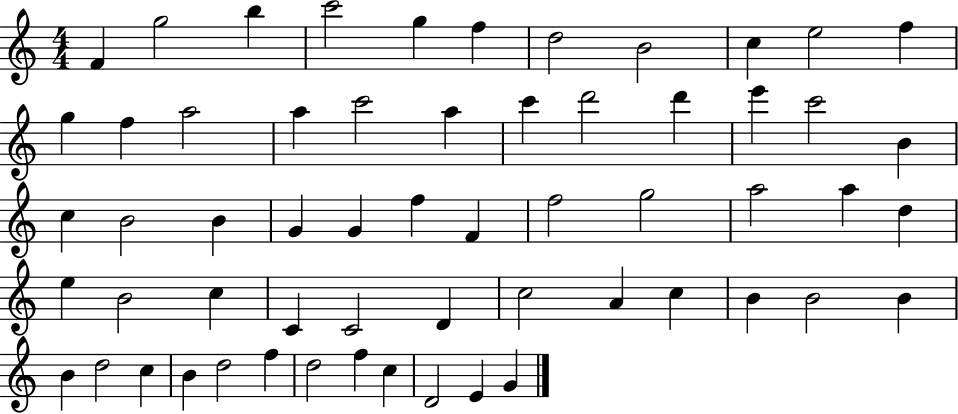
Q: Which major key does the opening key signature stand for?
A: C major